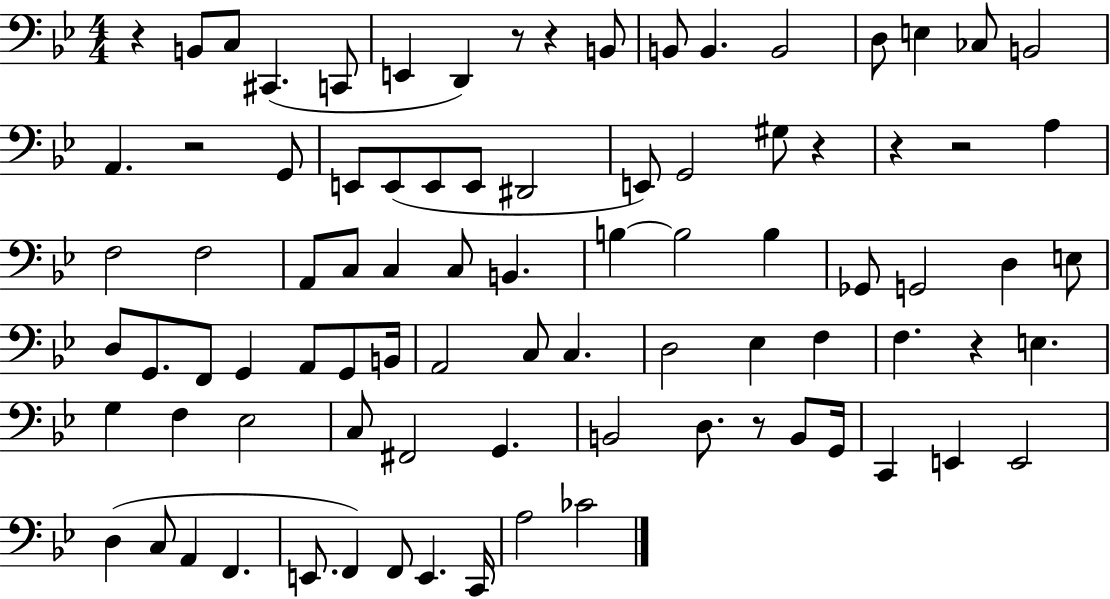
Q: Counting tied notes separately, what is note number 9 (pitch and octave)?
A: B2